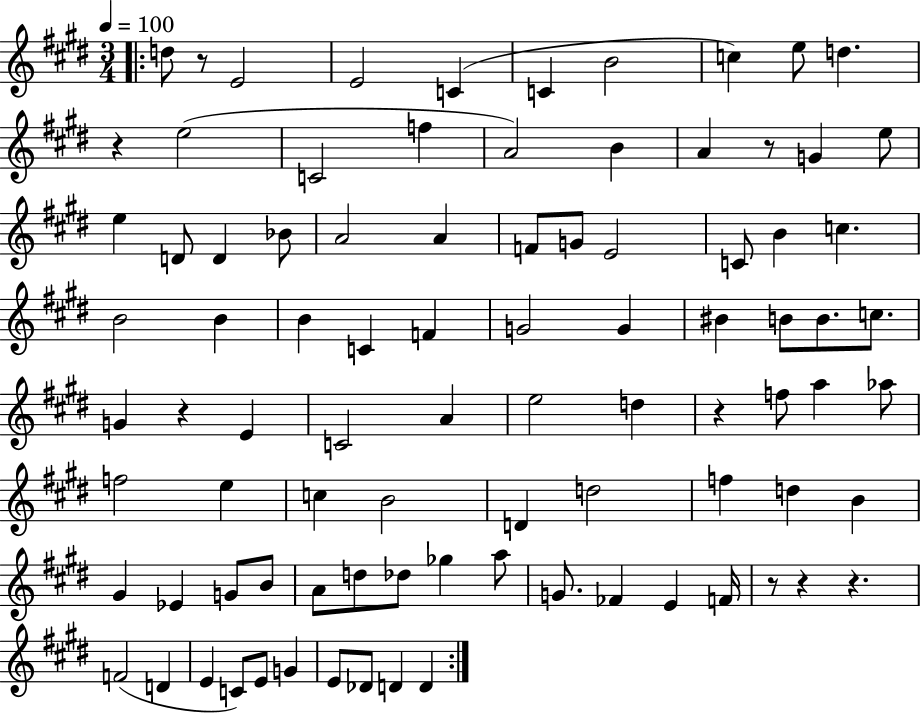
{
  \clef treble
  \numericTimeSignature
  \time 3/4
  \key e \major
  \tempo 4 = 100
  \repeat volta 2 { \bar ".|:" d''8 r8 e'2 | e'2 c'4( | c'4 b'2 | c''4) e''8 d''4. | \break r4 e''2( | c'2 f''4 | a'2) b'4 | a'4 r8 g'4 e''8 | \break e''4 d'8 d'4 bes'8 | a'2 a'4 | f'8 g'8 e'2 | c'8 b'4 c''4. | \break b'2 b'4 | b'4 c'4 f'4 | g'2 g'4 | bis'4 b'8 b'8. c''8. | \break g'4 r4 e'4 | c'2 a'4 | e''2 d''4 | r4 f''8 a''4 aes''8 | \break f''2 e''4 | c''4 b'2 | d'4 d''2 | f''4 d''4 b'4 | \break gis'4 ees'4 g'8 b'8 | a'8 d''8 des''8 ges''4 a''8 | g'8. fes'4 e'4 f'16 | r8 r4 r4. | \break f'2( d'4 | e'4 c'8) e'8 g'4 | e'8 des'8 d'4 d'4 | }
}